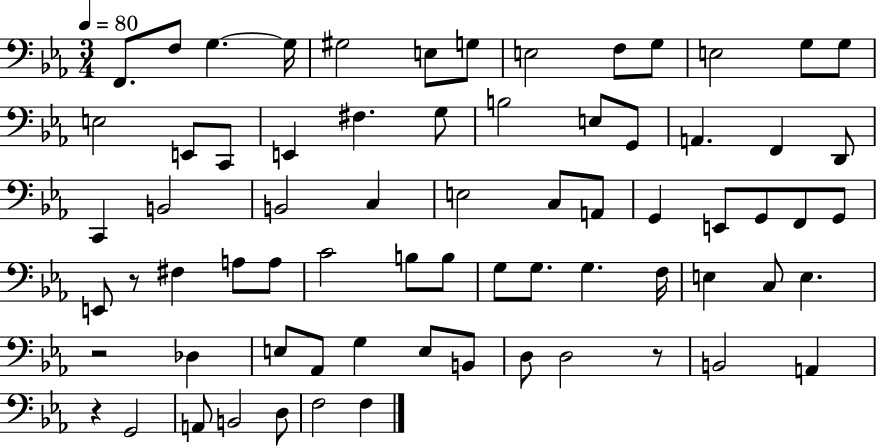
F2/e. F3/e G3/q. G3/s G#3/h E3/e G3/e E3/h F3/e G3/e E3/h G3/e G3/e E3/h E2/e C2/e E2/q F#3/q. G3/e B3/h E3/e G2/e A2/q. F2/q D2/e C2/q B2/h B2/h C3/q E3/h C3/e A2/e G2/q E2/e G2/e F2/e G2/e E2/e R/e F#3/q A3/e A3/e C4/h B3/e B3/e G3/e G3/e. G3/q. F3/s E3/q C3/e E3/q. R/h Db3/q E3/e Ab2/e G3/q E3/e B2/e D3/e D3/h R/e B2/h A2/q R/q G2/h A2/e B2/h D3/e F3/h F3/q